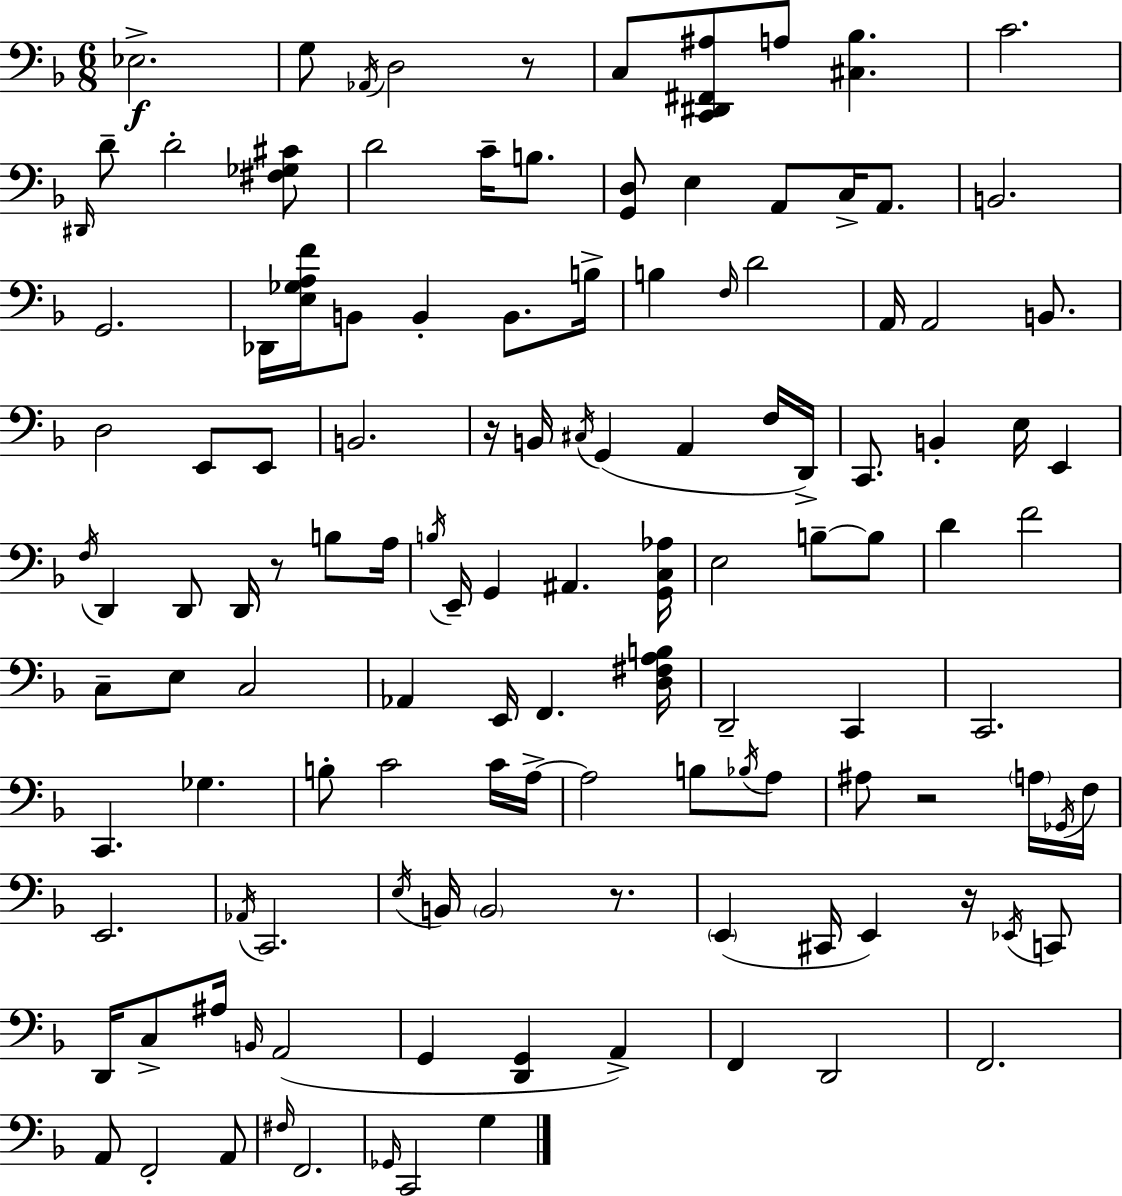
{
  \clef bass
  \numericTimeSignature
  \time 6/8
  \key d \minor
  ees2.->\f | g8 \acciaccatura { aes,16 } d2 r8 | c8 <c, dis, fis, ais>8 a8 <cis bes>4. | c'2. | \break \grace { dis,16 } d'8-- d'2-. <fis ges cis'>8 | d'2 c'16-- b8. | <g, d>8 e4 a,8 c16-> a,8. | b,2. | \break g,2. | des,16 <e ges a f'>16 b,8 b,4-. b,8. b16-> | b4 \grace { f16 } d'2 | a,16 a,2 b,8. | \break d2 e,8 e,8 | b,2. | r16 b,16 \acciaccatura { cis16 } g,4( a,4 f16 d,16->) | c,8. b,4-. e16 e,4 | \break \acciaccatura { f16 } d,4 d,8 d,16 r8 b8 a16 | \acciaccatura { b16 } e,16-- g,4 ais,4. <g, c aes>16 | e2 b8--~ b8 | d'4 f'2 | \break c8-- e8 c2 | aes,4 e,16 f,4. <d fis a b>16 | d,2-- c,4 | c,2. | \break c,4. ges4. | b8-. c'2 c'16 a16->~ | a2 b8 \acciaccatura { bes16 } a8 | ais8 r2 \parenthesize a16 \acciaccatura { ges,16 } f16 | \break e,2. | \acciaccatura { aes,16 } c,2. | \acciaccatura { e16 } b,16 \parenthesize b,2 r8. | \parenthesize e,4( cis,16 e,4) r16 \acciaccatura { ees,16 } c,8 | \break d,16 c8-> ais16 \grace { b,16 } a,2( | g,4 <d, g,>4 a,4->) | f,4 d,2 | f,2. | \break a,8 f,2-. a,8 | \grace { fis16 } f,2. | \grace { ges,16 } c,2 g4 | \bar "|."
}